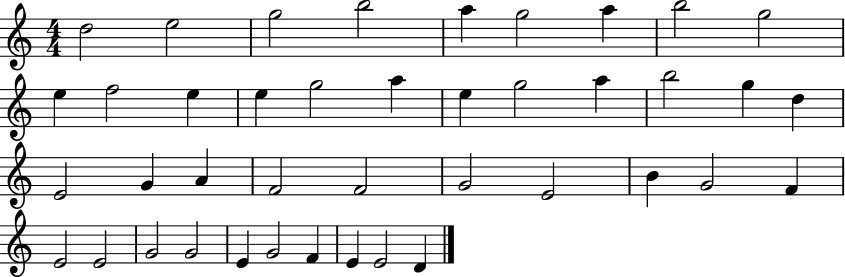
{
  \clef treble
  \numericTimeSignature
  \time 4/4
  \key c \major
  d''2 e''2 | g''2 b''2 | a''4 g''2 a''4 | b''2 g''2 | \break e''4 f''2 e''4 | e''4 g''2 a''4 | e''4 g''2 a''4 | b''2 g''4 d''4 | \break e'2 g'4 a'4 | f'2 f'2 | g'2 e'2 | b'4 g'2 f'4 | \break e'2 e'2 | g'2 g'2 | e'4 g'2 f'4 | e'4 e'2 d'4 | \break \bar "|."
}